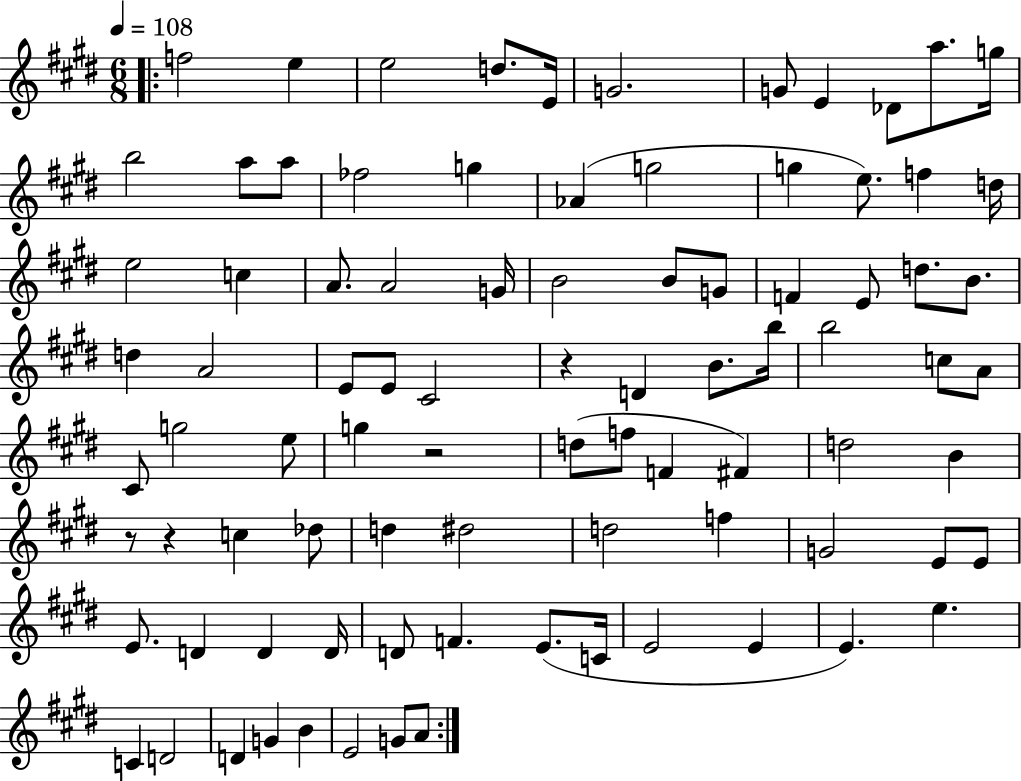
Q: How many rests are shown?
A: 4